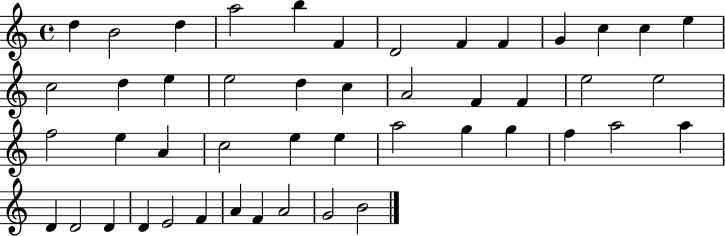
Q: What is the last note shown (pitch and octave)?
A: B4